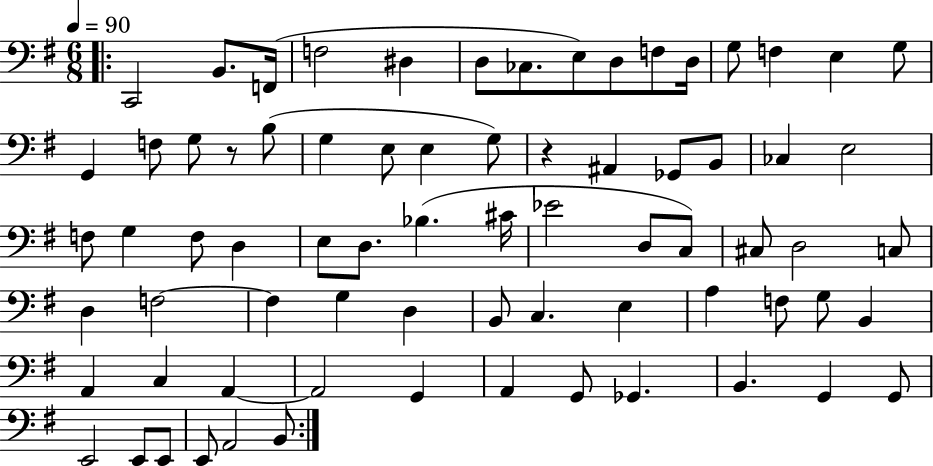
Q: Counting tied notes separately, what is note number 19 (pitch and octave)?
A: B3